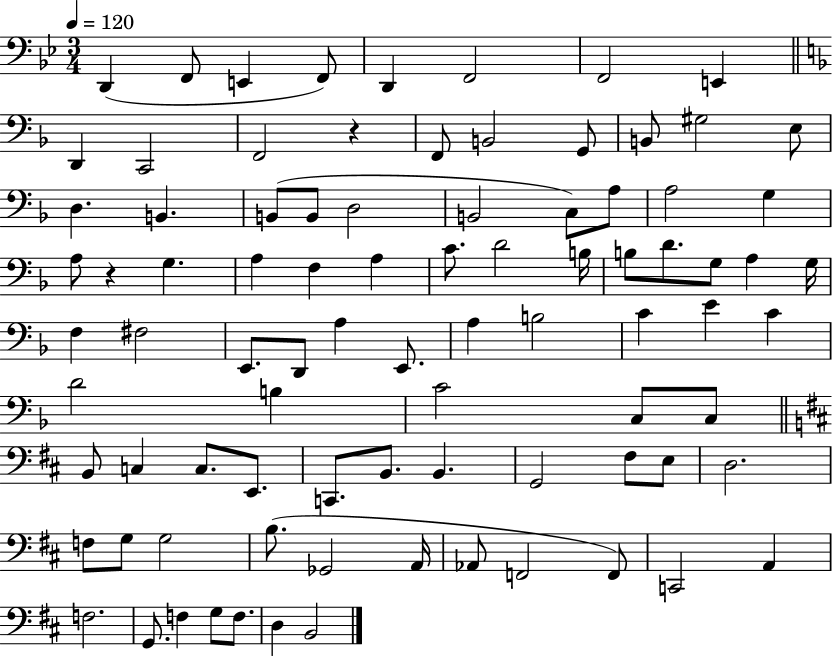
D2/q F2/e E2/q F2/e D2/q F2/h F2/h E2/q D2/q C2/h F2/h R/q F2/e B2/h G2/e B2/e G#3/h E3/e D3/q. B2/q. B2/e B2/e D3/h B2/h C3/e A3/e A3/h G3/q A3/e R/q G3/q. A3/q F3/q A3/q C4/e. D4/h B3/s B3/e D4/e. G3/e A3/q G3/s F3/q F#3/h E2/e. D2/e A3/q E2/e. A3/q B3/h C4/q E4/q C4/q D4/h B3/q C4/h C3/e C3/e B2/e C3/q C3/e. E2/e. C2/e. B2/e. B2/q. G2/h F#3/e E3/e D3/h. F3/e G3/e G3/h B3/e. Gb2/h A2/s Ab2/e F2/h F2/e C2/h A2/q F3/h. G2/e. F3/q G3/e F3/e. D3/q B2/h